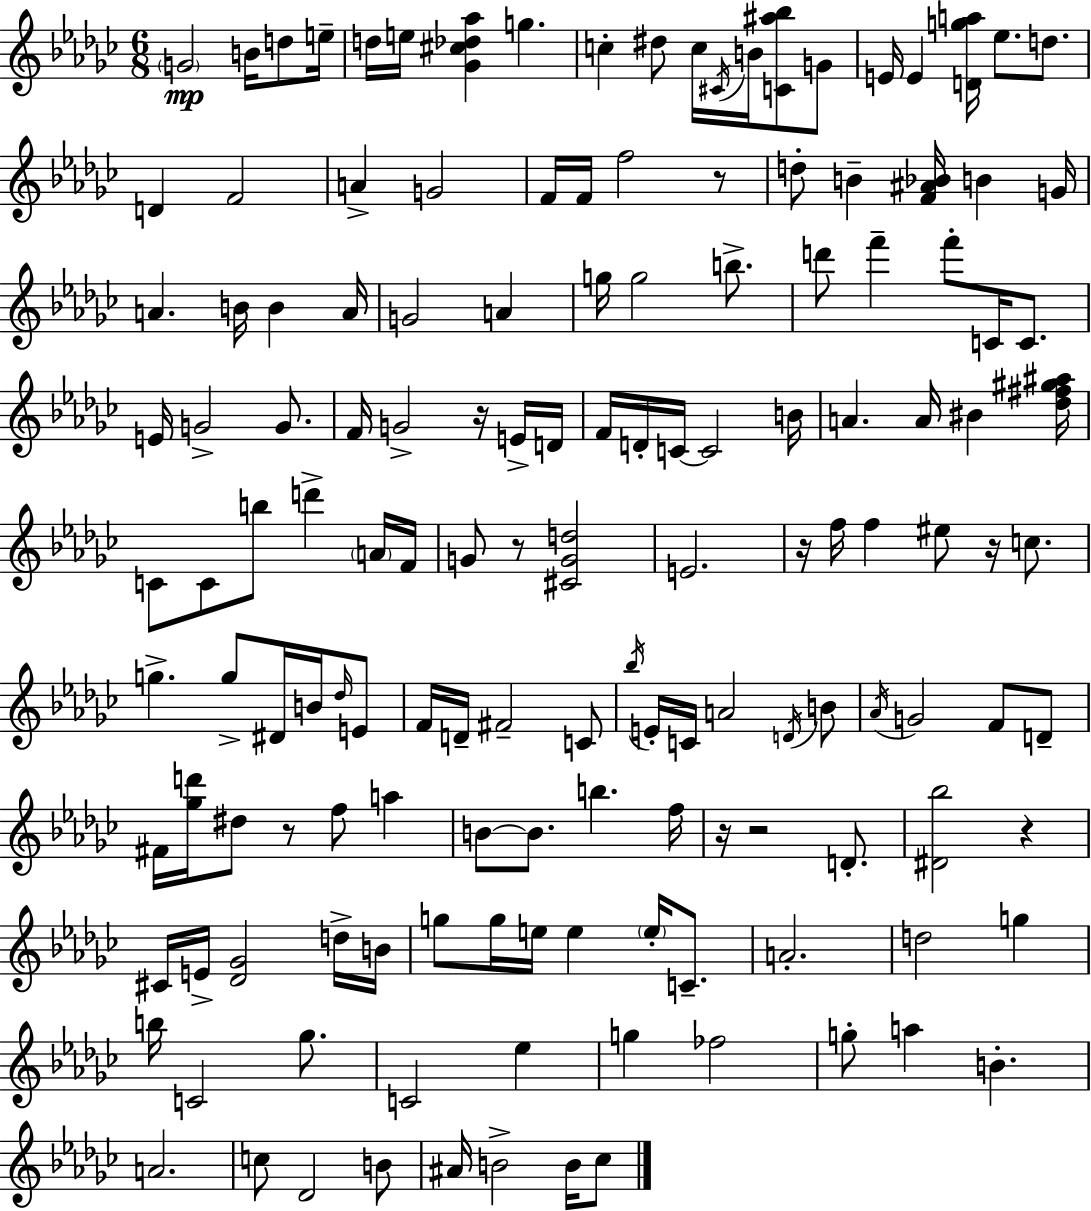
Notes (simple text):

G4/h B4/s D5/e E5/s D5/s E5/s [Gb4,C#5,Db5,Ab5]/q G5/q. C5/q D#5/e C5/s {C#4/s} B4/s [C4,A#5,Bb5]/e G4/e E4/s E4/q [D4,G5,A5]/s Eb5/e. D5/e. D4/q F4/h A4/q G4/h F4/s F4/s F5/h R/e D5/e B4/q [F4,A#4,Bb4]/s B4/q G4/s A4/q. B4/s B4/q A4/s G4/h A4/q G5/s G5/h B5/e. D6/e F6/q F6/e C4/s C4/e. E4/s G4/h G4/e. F4/s G4/h R/s E4/s D4/s F4/s D4/s C4/s C4/h B4/s A4/q. A4/s B#4/q [Db5,F#5,G#5,A#5]/s C4/e C4/e B5/e D6/q A4/s F4/s G4/e R/e [C#4,G4,D5]/h E4/h. R/s F5/s F5/q E#5/e R/s C5/e. G5/q. G5/e D#4/s B4/s {Db5/s} E4/e F4/s D4/s F#4/h C4/e {Bb5/s} E4/s C4/s A4/h {D4/s} B4/e {Ab4/s} G4/h F4/e D4/e F#4/s [Gb5,D6]/s D#5/e R/e F5/e A5/q B4/e B4/e. B5/q. F5/s R/s R/h D4/e. [D#4,Bb5]/h R/q C#4/s E4/s [Db4,Gb4]/h D5/s B4/s G5/e G5/s E5/s E5/q E5/s C4/e. A4/h. D5/h G5/q B5/s C4/h Gb5/e. C4/h Eb5/q G5/q Fb5/h G5/e A5/q B4/q. A4/h. C5/e Db4/h B4/e A#4/s B4/h B4/s Cb5/e